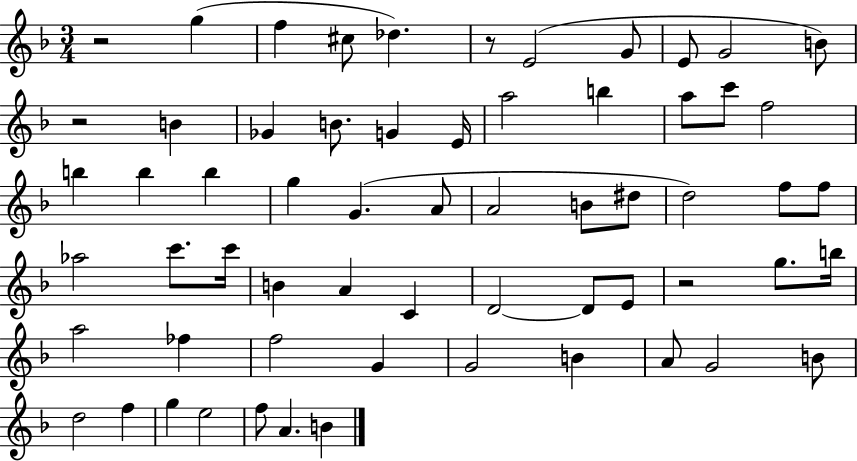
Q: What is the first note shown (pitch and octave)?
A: G5